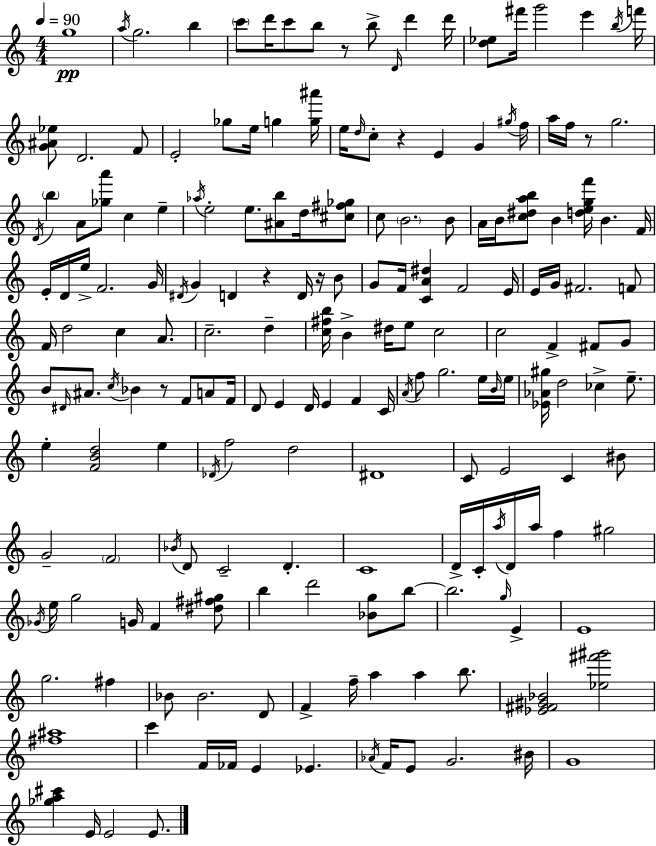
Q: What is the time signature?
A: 4/4